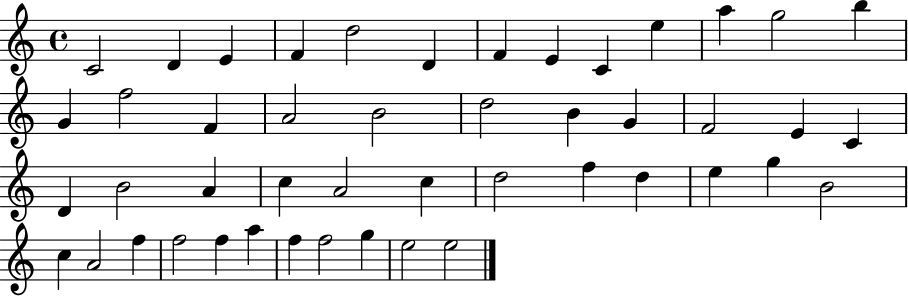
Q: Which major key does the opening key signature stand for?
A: C major